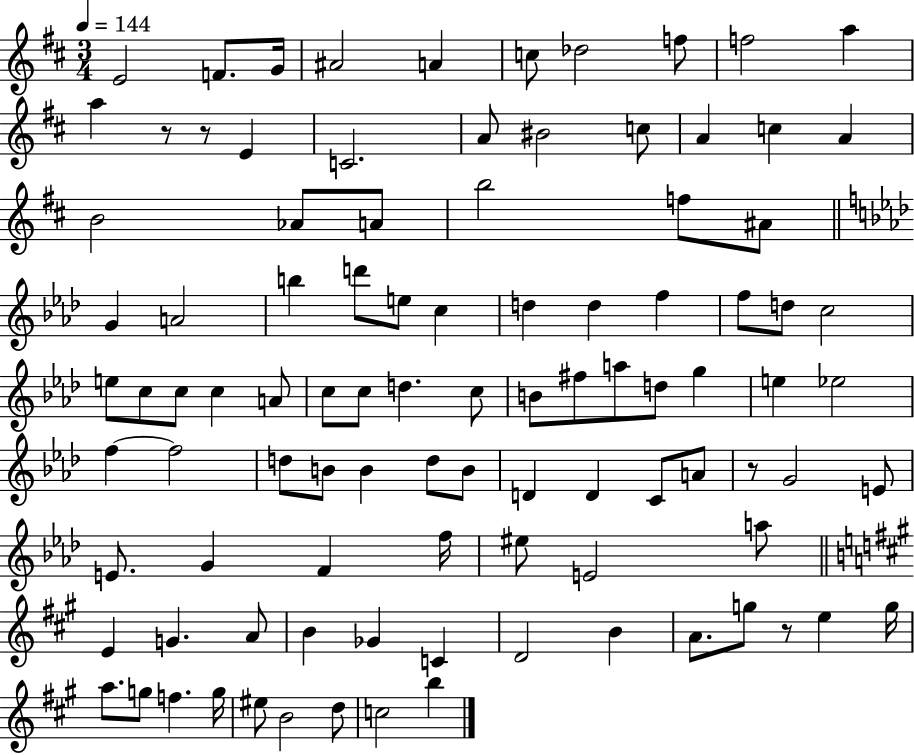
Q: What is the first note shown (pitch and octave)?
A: E4